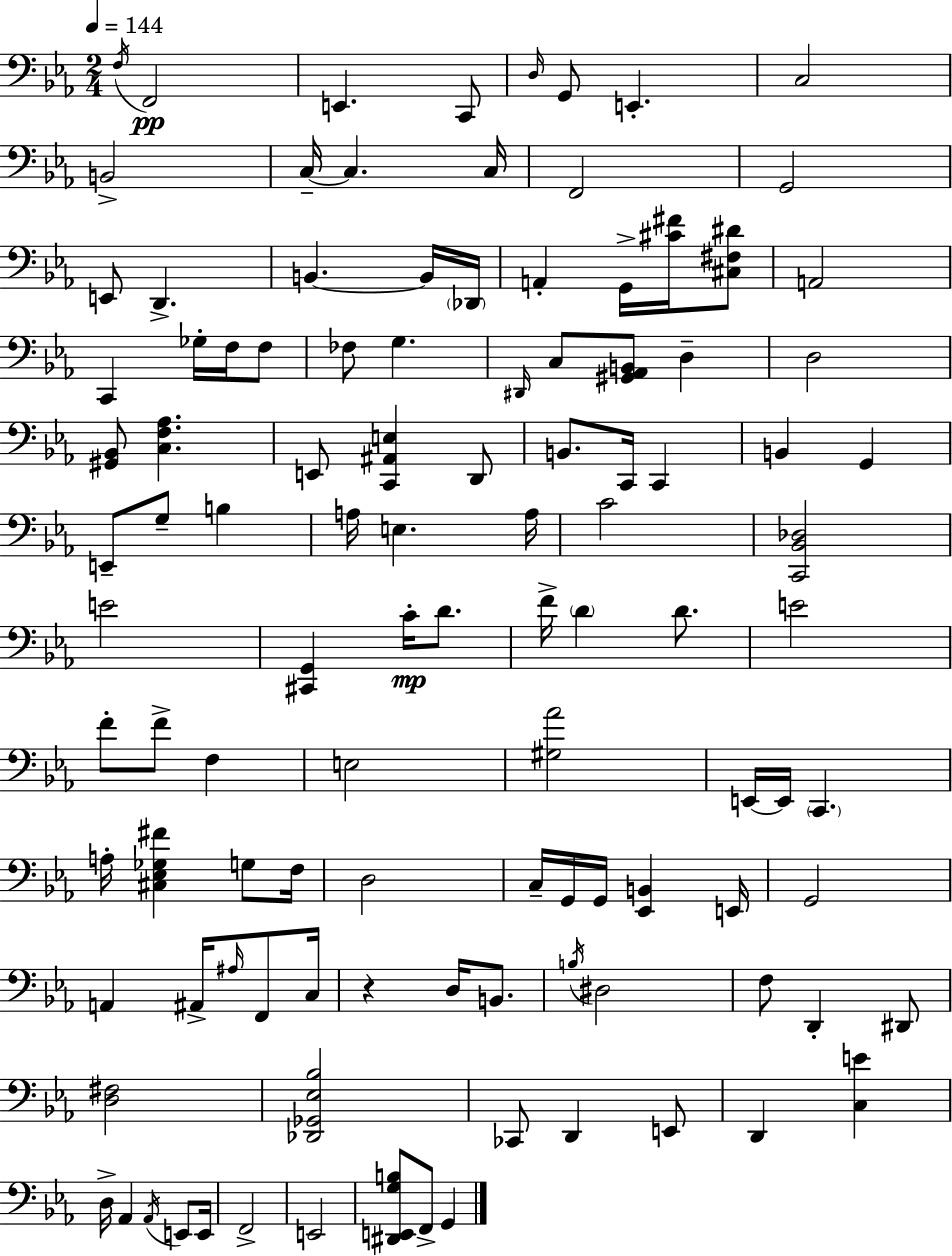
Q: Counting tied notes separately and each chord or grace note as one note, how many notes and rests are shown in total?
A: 110